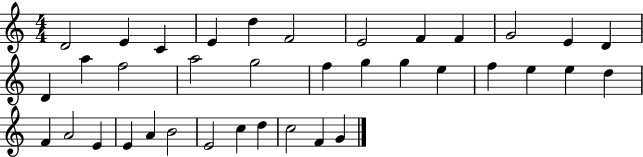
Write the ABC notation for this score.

X:1
T:
M:4/4
L:1/8
K:C
D4 E2 C2 | E2 d2 F4 | E4 F2 F2 | G4 E2 D2 |
D2 a2 f4 | a4 g4 | f2 g2 g2 e2 | f2 e2 e2 d2 |
F2 A4 E2 | E2 A2 B4 | E4 c2 d2 | c4 F2 G2 |]